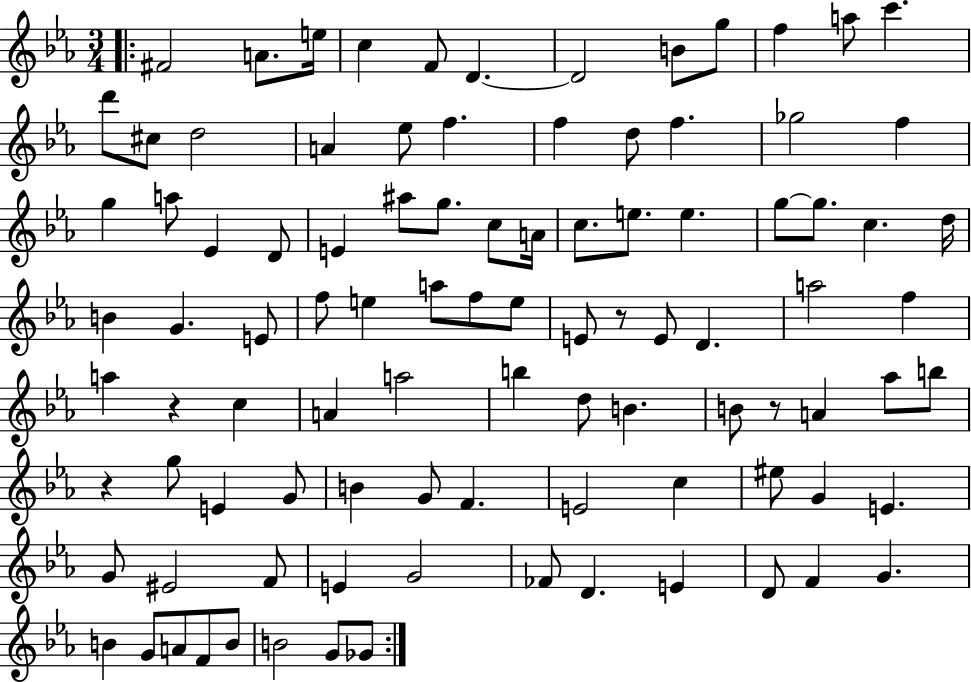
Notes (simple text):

F#4/h A4/e. E5/s C5/q F4/e D4/q. D4/h B4/e G5/e F5/q A5/e C6/q. D6/e C#5/e D5/h A4/q Eb5/e F5/q. F5/q D5/e F5/q. Gb5/h F5/q G5/q A5/e Eb4/q D4/e E4/q A#5/e G5/e. C5/e A4/s C5/e. E5/e. E5/q. G5/e G5/e. C5/q. D5/s B4/q G4/q. E4/e F5/e E5/q A5/e F5/e E5/e E4/e R/e E4/e D4/q. A5/h F5/q A5/q R/q C5/q A4/q A5/h B5/q D5/e B4/q. B4/e R/e A4/q Ab5/e B5/e R/q G5/e E4/q G4/e B4/q G4/e F4/q. E4/h C5/q E#5/e G4/q E4/q. G4/e E#4/h F4/e E4/q G4/h Fb4/e D4/q. E4/q D4/e F4/q G4/q. B4/q G4/e A4/e F4/e B4/e B4/h G4/e Gb4/e